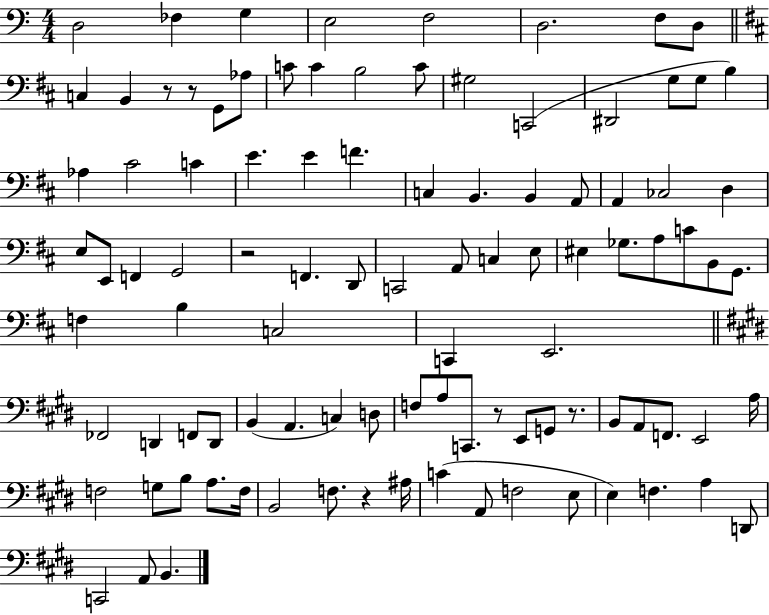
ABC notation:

X:1
T:
M:4/4
L:1/8
K:C clef=bass
D,4 _F,2 G,2 | E,4 F,4 | D,6 F, D, ||
K:D clef=bass
=C,2 B,,2 z z G,, _A, | =C =C2 B,4 =C | ^G,4 (=C,,4 | ^D,,4 G, G, B,2) |
_A,2 C4 =C2 | E3 E2 =F3 | =C,2 B,,3 B,,2 A,, | A,,2 _C,4 D,2 |
E, E,, =F,,2 G,,4 | z4 =F,,3 D,, | =C,,4 A,, =C,2 E, | ^E,2 _G,3/2 A, =C B,, =G,,3/2 |
=F,2 B,2 =C,4 | =C,,2 E,,6 ||
K:E clef=bass
_F,,4 =D,,2 =F,, =D,, | (B,,2 A,,3 =C,2) =D, | =F, A, =C,,3/2 z E,, =G,, z3/2 | B,, A,, =F,,3/2 E,,4 A,/2 |
=F,4 =G, B, A,3/2 =F,/2 | B,,4 =F,3/2 z2 ^A,/2 | (=C2 A,, =F,4 E, | E,2) =F,3 A,2 =D,, |
=C,,4 A,, B,,3 |]